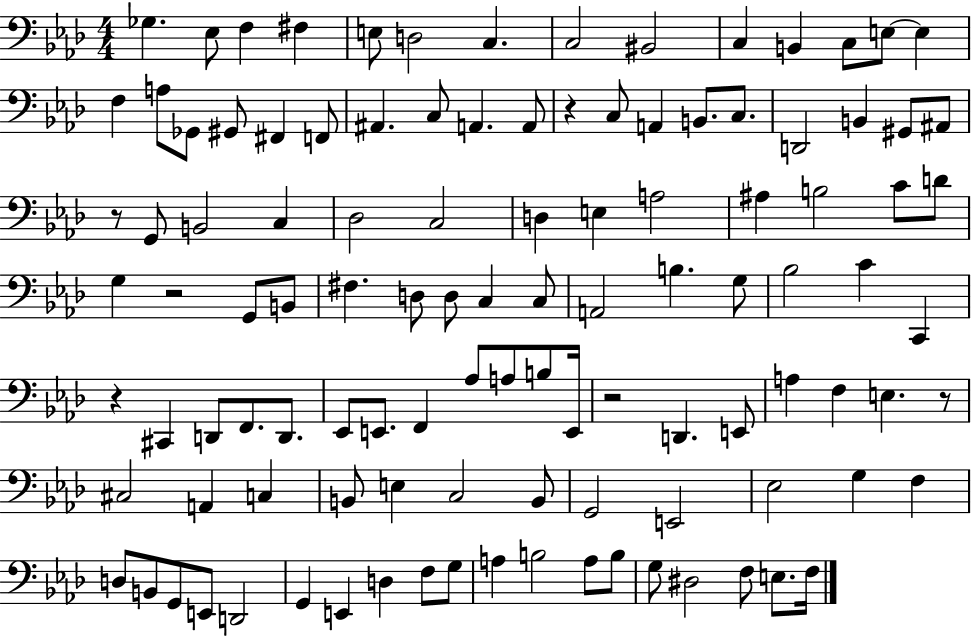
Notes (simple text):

Gb3/q. Eb3/e F3/q F#3/q E3/e D3/h C3/q. C3/h B#2/h C3/q B2/q C3/e E3/e E3/q F3/q A3/e Gb2/e G#2/e F#2/q F2/e A#2/q. C3/e A2/q. A2/e R/q C3/e A2/q B2/e. C3/e. D2/h B2/q G#2/e A#2/e R/e G2/e B2/h C3/q Db3/h C3/h D3/q E3/q A3/h A#3/q B3/h C4/e D4/e G3/q R/h G2/e B2/e F#3/q. D3/e D3/e C3/q C3/e A2/h B3/q. G3/e Bb3/h C4/q C2/q R/q C#2/q D2/e F2/e. D2/e. Eb2/e E2/e. F2/q Ab3/e A3/e B3/e E2/s R/h D2/q. E2/e A3/q F3/q E3/q. R/e C#3/h A2/q C3/q B2/e E3/q C3/h B2/e G2/h E2/h Eb3/h G3/q F3/q D3/e B2/e G2/e E2/e D2/h G2/q E2/q D3/q F3/e G3/e A3/q B3/h A3/e B3/e G3/e D#3/h F3/e E3/e. F3/s